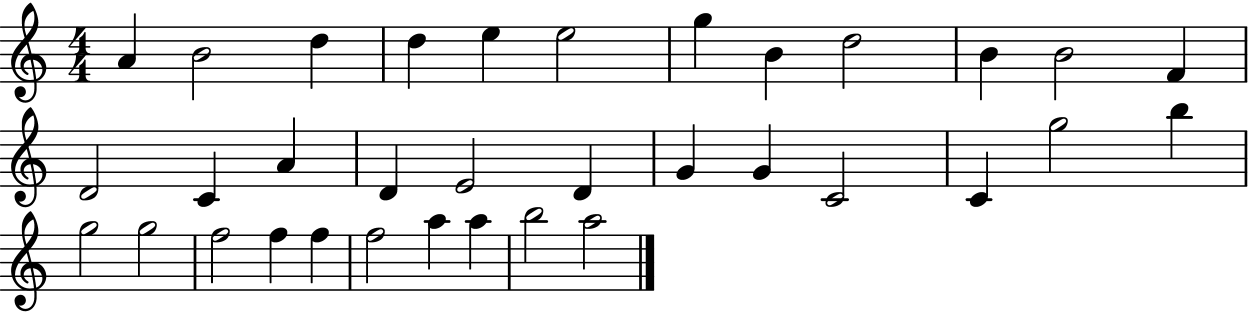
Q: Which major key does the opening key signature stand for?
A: C major